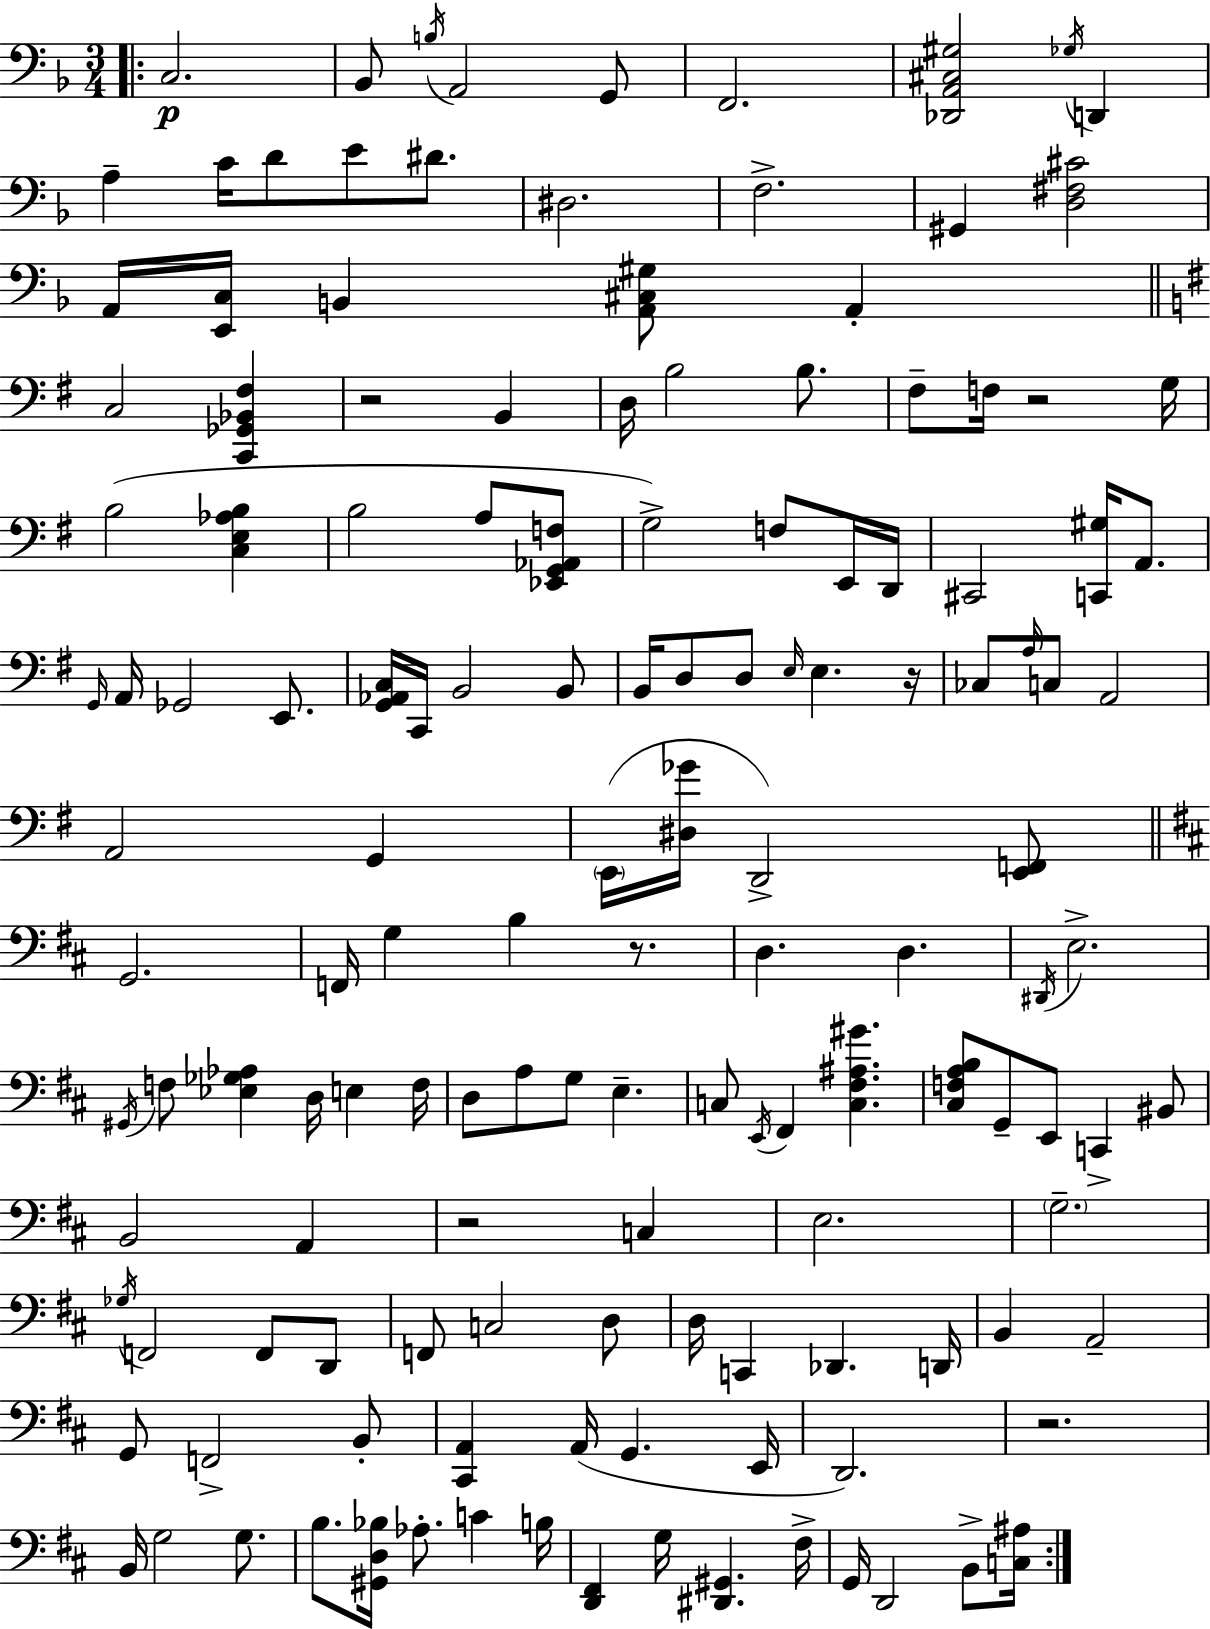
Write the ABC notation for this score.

X:1
T:
M:3/4
L:1/8
K:Dm clef=bass
|: !p!C,6 | B,, {/=B,/2} A,,4 G,, | F,,6 | [_D,,A,,^C,^G,]4 {/_G,/2} =D,,2 |
!tenuto!A,2 C/2 D E ^D3/2 | ^D,6 | !accent!F,6 | ^G,,2 [D,^F,^C]4 |
A,,/2 [E,,C,]/2 =B,,2 [A,,^C,^G,] .A,,2 ||
K:G clef=bass
C,4 [C,,_G,,_B,,F,]2 | z4 B,,2 | D,/2 B,4 B,3/2 | !tenuto!F, =F,/2 z4 G,/2 |
(B,4 [C,E,_A,B,]2 | B,4 A, [_E,,G,,_A,,=F,] | !accent!G,4) =F, E,,/2 D,,/2 | ^C,,4 [=C,,^G,]/2 A,,3/2 |
{G,,/2} A,,/2 _G,,4 E,,3/2 | [G,,_A,,C,]/2 C,,/2 B,,4 B,, | B,,/2 D, D, {E,/2} E,3 z/2 | _C, {A,/2} =C, A,,4 |
A,,4 G,,2 | (E,,/2 [^D,_G]/2 !accent!=D,,4) [E,,=F,,] ||
K:D clef=bass
G,,6 | =F,,/2 G,2 B,2 z3/2 | D,3 D,3 | {/^D,,/2} !accent!E,6 |
{/^G,,/2} =F, [_E,_G,_A,]2 D,/2 =E,2 =F,/2 | D, A, G, !tenuto!E,3 | =C, {/E,,/2} F,,2 [=C,F,^A,^G]3 | [C,=F,A,B,] !tenuto!G,, E,, !accent!=C,,2 ^B,, |
B,,4 A,,2 | z4 =C,2 | E,6 | !tenuto!G,6 |
{/_G,/2} =F,,4 =F,, D,, | =F,, =C,4 D, | D,/2 =C,,2 _D,,3 =D,,/2 | B,,2 !tenuto!A,,4 |
G,, !accent!=F,,4 .B,, | [C,,A,,]2 (A,,/2 G,,3 E,,/2 | D,,6) | z6 |
B,,/2 G,4 G,3/2 | B,3/2 [^G,,D,_B,]/2 ._A,3/2 =C2 =B,/2 | [D,,F,,]2 G,/2 [^D,,^G,,]3 !accent!F,/2 | G,,/2 D,,4 !accent!B,, [=C,^A,]/2 :|